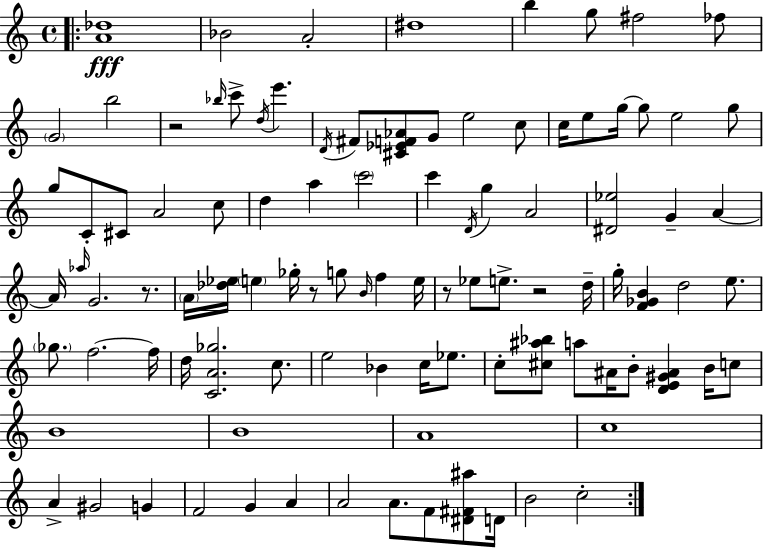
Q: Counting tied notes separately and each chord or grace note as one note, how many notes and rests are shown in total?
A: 99